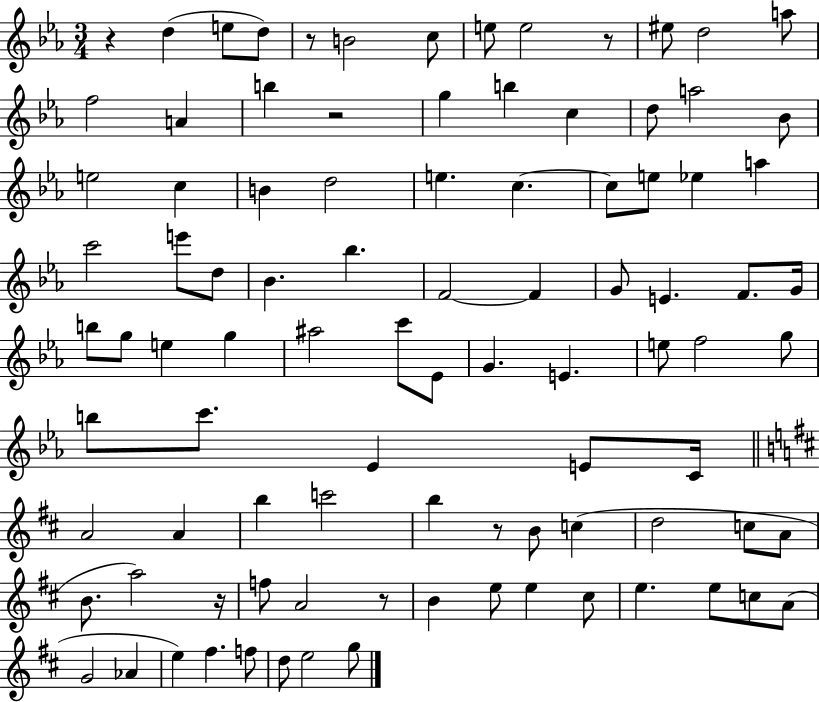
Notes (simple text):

R/q D5/q E5/e D5/e R/e B4/h C5/e E5/e E5/h R/e E#5/e D5/h A5/e F5/h A4/q B5/q R/h G5/q B5/q C5/q D5/e A5/h Bb4/e E5/h C5/q B4/q D5/h E5/q. C5/q. C5/e E5/e Eb5/q A5/q C6/h E6/e D5/e Bb4/q. Bb5/q. F4/h F4/q G4/e E4/q. F4/e. G4/s B5/e G5/e E5/q G5/q A#5/h C6/e Eb4/e G4/q. E4/q. E5/e F5/h G5/e B5/e C6/e. Eb4/q E4/e C4/s A4/h A4/q B5/q C6/h B5/q R/e B4/e C5/q D5/h C5/e A4/e B4/e. A5/h R/s F5/e A4/h R/e B4/q E5/e E5/q C#5/e E5/q. E5/e C5/e A4/e G4/h Ab4/q E5/q F#5/q. F5/e D5/e E5/h G5/e